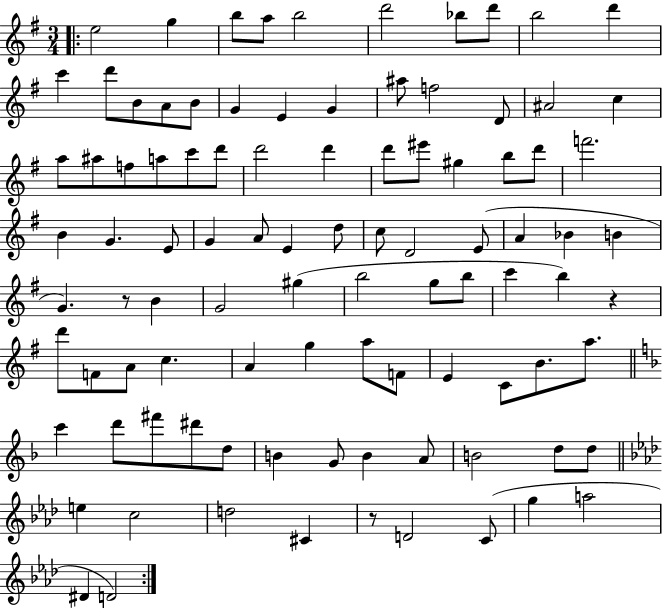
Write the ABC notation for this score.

X:1
T:
M:3/4
L:1/8
K:G
|: e4 g2 | b a b4 | d'4 _b d' | b4 d'2 |
c'2 d' B A B | G2 E2 G2 | ^a =f4 D | ^A4 c2 |
a ^a =f =a c' d' | d'4 d'2 | d' ^e' ^g2 b d' | =f'6 |
B2 G3 E | G2 A E2 d | c D4 (E | A2 _B2 =B2 |
G3) z B2 | G4 (^g2 | b4 g b | c'2 b2) z2 |
d' =F A c3 | A2 g2 a =F | E2 C B3/2 a3/2 ||
K:F
c'2 d' ^f' ^d' =d | =B2 G =B2 A | =B4 d d ||
K:Fm
=e2 c4 | =d4 ^C2 | z =D4 (C | g2 =a4 |
^D2 =D4) :|